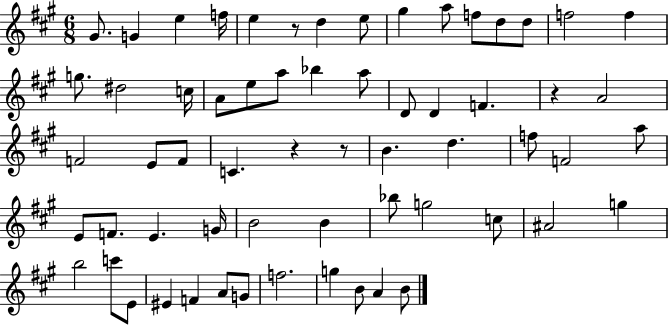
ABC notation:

X:1
T:
M:6/8
L:1/8
K:A
G3/2 =G2 e2 =f/2 | e2 z d2 e | g2 a =f d d | =f4 =f2 |
=g3/2 ^d4 =c/2 | A e a _b2 a | D D2 =F3 | z2 A4 |
=F4 E =F | =C3 z2 z | B3 d3 | =f =F4 a |
E =F3/2 E3 =G/2 | B4 B2 | _b =g4 =c | ^A4 =g2 |
b4 =c' E | ^E2 =F2 A =G | =f6 | =g2 B A2 B |]